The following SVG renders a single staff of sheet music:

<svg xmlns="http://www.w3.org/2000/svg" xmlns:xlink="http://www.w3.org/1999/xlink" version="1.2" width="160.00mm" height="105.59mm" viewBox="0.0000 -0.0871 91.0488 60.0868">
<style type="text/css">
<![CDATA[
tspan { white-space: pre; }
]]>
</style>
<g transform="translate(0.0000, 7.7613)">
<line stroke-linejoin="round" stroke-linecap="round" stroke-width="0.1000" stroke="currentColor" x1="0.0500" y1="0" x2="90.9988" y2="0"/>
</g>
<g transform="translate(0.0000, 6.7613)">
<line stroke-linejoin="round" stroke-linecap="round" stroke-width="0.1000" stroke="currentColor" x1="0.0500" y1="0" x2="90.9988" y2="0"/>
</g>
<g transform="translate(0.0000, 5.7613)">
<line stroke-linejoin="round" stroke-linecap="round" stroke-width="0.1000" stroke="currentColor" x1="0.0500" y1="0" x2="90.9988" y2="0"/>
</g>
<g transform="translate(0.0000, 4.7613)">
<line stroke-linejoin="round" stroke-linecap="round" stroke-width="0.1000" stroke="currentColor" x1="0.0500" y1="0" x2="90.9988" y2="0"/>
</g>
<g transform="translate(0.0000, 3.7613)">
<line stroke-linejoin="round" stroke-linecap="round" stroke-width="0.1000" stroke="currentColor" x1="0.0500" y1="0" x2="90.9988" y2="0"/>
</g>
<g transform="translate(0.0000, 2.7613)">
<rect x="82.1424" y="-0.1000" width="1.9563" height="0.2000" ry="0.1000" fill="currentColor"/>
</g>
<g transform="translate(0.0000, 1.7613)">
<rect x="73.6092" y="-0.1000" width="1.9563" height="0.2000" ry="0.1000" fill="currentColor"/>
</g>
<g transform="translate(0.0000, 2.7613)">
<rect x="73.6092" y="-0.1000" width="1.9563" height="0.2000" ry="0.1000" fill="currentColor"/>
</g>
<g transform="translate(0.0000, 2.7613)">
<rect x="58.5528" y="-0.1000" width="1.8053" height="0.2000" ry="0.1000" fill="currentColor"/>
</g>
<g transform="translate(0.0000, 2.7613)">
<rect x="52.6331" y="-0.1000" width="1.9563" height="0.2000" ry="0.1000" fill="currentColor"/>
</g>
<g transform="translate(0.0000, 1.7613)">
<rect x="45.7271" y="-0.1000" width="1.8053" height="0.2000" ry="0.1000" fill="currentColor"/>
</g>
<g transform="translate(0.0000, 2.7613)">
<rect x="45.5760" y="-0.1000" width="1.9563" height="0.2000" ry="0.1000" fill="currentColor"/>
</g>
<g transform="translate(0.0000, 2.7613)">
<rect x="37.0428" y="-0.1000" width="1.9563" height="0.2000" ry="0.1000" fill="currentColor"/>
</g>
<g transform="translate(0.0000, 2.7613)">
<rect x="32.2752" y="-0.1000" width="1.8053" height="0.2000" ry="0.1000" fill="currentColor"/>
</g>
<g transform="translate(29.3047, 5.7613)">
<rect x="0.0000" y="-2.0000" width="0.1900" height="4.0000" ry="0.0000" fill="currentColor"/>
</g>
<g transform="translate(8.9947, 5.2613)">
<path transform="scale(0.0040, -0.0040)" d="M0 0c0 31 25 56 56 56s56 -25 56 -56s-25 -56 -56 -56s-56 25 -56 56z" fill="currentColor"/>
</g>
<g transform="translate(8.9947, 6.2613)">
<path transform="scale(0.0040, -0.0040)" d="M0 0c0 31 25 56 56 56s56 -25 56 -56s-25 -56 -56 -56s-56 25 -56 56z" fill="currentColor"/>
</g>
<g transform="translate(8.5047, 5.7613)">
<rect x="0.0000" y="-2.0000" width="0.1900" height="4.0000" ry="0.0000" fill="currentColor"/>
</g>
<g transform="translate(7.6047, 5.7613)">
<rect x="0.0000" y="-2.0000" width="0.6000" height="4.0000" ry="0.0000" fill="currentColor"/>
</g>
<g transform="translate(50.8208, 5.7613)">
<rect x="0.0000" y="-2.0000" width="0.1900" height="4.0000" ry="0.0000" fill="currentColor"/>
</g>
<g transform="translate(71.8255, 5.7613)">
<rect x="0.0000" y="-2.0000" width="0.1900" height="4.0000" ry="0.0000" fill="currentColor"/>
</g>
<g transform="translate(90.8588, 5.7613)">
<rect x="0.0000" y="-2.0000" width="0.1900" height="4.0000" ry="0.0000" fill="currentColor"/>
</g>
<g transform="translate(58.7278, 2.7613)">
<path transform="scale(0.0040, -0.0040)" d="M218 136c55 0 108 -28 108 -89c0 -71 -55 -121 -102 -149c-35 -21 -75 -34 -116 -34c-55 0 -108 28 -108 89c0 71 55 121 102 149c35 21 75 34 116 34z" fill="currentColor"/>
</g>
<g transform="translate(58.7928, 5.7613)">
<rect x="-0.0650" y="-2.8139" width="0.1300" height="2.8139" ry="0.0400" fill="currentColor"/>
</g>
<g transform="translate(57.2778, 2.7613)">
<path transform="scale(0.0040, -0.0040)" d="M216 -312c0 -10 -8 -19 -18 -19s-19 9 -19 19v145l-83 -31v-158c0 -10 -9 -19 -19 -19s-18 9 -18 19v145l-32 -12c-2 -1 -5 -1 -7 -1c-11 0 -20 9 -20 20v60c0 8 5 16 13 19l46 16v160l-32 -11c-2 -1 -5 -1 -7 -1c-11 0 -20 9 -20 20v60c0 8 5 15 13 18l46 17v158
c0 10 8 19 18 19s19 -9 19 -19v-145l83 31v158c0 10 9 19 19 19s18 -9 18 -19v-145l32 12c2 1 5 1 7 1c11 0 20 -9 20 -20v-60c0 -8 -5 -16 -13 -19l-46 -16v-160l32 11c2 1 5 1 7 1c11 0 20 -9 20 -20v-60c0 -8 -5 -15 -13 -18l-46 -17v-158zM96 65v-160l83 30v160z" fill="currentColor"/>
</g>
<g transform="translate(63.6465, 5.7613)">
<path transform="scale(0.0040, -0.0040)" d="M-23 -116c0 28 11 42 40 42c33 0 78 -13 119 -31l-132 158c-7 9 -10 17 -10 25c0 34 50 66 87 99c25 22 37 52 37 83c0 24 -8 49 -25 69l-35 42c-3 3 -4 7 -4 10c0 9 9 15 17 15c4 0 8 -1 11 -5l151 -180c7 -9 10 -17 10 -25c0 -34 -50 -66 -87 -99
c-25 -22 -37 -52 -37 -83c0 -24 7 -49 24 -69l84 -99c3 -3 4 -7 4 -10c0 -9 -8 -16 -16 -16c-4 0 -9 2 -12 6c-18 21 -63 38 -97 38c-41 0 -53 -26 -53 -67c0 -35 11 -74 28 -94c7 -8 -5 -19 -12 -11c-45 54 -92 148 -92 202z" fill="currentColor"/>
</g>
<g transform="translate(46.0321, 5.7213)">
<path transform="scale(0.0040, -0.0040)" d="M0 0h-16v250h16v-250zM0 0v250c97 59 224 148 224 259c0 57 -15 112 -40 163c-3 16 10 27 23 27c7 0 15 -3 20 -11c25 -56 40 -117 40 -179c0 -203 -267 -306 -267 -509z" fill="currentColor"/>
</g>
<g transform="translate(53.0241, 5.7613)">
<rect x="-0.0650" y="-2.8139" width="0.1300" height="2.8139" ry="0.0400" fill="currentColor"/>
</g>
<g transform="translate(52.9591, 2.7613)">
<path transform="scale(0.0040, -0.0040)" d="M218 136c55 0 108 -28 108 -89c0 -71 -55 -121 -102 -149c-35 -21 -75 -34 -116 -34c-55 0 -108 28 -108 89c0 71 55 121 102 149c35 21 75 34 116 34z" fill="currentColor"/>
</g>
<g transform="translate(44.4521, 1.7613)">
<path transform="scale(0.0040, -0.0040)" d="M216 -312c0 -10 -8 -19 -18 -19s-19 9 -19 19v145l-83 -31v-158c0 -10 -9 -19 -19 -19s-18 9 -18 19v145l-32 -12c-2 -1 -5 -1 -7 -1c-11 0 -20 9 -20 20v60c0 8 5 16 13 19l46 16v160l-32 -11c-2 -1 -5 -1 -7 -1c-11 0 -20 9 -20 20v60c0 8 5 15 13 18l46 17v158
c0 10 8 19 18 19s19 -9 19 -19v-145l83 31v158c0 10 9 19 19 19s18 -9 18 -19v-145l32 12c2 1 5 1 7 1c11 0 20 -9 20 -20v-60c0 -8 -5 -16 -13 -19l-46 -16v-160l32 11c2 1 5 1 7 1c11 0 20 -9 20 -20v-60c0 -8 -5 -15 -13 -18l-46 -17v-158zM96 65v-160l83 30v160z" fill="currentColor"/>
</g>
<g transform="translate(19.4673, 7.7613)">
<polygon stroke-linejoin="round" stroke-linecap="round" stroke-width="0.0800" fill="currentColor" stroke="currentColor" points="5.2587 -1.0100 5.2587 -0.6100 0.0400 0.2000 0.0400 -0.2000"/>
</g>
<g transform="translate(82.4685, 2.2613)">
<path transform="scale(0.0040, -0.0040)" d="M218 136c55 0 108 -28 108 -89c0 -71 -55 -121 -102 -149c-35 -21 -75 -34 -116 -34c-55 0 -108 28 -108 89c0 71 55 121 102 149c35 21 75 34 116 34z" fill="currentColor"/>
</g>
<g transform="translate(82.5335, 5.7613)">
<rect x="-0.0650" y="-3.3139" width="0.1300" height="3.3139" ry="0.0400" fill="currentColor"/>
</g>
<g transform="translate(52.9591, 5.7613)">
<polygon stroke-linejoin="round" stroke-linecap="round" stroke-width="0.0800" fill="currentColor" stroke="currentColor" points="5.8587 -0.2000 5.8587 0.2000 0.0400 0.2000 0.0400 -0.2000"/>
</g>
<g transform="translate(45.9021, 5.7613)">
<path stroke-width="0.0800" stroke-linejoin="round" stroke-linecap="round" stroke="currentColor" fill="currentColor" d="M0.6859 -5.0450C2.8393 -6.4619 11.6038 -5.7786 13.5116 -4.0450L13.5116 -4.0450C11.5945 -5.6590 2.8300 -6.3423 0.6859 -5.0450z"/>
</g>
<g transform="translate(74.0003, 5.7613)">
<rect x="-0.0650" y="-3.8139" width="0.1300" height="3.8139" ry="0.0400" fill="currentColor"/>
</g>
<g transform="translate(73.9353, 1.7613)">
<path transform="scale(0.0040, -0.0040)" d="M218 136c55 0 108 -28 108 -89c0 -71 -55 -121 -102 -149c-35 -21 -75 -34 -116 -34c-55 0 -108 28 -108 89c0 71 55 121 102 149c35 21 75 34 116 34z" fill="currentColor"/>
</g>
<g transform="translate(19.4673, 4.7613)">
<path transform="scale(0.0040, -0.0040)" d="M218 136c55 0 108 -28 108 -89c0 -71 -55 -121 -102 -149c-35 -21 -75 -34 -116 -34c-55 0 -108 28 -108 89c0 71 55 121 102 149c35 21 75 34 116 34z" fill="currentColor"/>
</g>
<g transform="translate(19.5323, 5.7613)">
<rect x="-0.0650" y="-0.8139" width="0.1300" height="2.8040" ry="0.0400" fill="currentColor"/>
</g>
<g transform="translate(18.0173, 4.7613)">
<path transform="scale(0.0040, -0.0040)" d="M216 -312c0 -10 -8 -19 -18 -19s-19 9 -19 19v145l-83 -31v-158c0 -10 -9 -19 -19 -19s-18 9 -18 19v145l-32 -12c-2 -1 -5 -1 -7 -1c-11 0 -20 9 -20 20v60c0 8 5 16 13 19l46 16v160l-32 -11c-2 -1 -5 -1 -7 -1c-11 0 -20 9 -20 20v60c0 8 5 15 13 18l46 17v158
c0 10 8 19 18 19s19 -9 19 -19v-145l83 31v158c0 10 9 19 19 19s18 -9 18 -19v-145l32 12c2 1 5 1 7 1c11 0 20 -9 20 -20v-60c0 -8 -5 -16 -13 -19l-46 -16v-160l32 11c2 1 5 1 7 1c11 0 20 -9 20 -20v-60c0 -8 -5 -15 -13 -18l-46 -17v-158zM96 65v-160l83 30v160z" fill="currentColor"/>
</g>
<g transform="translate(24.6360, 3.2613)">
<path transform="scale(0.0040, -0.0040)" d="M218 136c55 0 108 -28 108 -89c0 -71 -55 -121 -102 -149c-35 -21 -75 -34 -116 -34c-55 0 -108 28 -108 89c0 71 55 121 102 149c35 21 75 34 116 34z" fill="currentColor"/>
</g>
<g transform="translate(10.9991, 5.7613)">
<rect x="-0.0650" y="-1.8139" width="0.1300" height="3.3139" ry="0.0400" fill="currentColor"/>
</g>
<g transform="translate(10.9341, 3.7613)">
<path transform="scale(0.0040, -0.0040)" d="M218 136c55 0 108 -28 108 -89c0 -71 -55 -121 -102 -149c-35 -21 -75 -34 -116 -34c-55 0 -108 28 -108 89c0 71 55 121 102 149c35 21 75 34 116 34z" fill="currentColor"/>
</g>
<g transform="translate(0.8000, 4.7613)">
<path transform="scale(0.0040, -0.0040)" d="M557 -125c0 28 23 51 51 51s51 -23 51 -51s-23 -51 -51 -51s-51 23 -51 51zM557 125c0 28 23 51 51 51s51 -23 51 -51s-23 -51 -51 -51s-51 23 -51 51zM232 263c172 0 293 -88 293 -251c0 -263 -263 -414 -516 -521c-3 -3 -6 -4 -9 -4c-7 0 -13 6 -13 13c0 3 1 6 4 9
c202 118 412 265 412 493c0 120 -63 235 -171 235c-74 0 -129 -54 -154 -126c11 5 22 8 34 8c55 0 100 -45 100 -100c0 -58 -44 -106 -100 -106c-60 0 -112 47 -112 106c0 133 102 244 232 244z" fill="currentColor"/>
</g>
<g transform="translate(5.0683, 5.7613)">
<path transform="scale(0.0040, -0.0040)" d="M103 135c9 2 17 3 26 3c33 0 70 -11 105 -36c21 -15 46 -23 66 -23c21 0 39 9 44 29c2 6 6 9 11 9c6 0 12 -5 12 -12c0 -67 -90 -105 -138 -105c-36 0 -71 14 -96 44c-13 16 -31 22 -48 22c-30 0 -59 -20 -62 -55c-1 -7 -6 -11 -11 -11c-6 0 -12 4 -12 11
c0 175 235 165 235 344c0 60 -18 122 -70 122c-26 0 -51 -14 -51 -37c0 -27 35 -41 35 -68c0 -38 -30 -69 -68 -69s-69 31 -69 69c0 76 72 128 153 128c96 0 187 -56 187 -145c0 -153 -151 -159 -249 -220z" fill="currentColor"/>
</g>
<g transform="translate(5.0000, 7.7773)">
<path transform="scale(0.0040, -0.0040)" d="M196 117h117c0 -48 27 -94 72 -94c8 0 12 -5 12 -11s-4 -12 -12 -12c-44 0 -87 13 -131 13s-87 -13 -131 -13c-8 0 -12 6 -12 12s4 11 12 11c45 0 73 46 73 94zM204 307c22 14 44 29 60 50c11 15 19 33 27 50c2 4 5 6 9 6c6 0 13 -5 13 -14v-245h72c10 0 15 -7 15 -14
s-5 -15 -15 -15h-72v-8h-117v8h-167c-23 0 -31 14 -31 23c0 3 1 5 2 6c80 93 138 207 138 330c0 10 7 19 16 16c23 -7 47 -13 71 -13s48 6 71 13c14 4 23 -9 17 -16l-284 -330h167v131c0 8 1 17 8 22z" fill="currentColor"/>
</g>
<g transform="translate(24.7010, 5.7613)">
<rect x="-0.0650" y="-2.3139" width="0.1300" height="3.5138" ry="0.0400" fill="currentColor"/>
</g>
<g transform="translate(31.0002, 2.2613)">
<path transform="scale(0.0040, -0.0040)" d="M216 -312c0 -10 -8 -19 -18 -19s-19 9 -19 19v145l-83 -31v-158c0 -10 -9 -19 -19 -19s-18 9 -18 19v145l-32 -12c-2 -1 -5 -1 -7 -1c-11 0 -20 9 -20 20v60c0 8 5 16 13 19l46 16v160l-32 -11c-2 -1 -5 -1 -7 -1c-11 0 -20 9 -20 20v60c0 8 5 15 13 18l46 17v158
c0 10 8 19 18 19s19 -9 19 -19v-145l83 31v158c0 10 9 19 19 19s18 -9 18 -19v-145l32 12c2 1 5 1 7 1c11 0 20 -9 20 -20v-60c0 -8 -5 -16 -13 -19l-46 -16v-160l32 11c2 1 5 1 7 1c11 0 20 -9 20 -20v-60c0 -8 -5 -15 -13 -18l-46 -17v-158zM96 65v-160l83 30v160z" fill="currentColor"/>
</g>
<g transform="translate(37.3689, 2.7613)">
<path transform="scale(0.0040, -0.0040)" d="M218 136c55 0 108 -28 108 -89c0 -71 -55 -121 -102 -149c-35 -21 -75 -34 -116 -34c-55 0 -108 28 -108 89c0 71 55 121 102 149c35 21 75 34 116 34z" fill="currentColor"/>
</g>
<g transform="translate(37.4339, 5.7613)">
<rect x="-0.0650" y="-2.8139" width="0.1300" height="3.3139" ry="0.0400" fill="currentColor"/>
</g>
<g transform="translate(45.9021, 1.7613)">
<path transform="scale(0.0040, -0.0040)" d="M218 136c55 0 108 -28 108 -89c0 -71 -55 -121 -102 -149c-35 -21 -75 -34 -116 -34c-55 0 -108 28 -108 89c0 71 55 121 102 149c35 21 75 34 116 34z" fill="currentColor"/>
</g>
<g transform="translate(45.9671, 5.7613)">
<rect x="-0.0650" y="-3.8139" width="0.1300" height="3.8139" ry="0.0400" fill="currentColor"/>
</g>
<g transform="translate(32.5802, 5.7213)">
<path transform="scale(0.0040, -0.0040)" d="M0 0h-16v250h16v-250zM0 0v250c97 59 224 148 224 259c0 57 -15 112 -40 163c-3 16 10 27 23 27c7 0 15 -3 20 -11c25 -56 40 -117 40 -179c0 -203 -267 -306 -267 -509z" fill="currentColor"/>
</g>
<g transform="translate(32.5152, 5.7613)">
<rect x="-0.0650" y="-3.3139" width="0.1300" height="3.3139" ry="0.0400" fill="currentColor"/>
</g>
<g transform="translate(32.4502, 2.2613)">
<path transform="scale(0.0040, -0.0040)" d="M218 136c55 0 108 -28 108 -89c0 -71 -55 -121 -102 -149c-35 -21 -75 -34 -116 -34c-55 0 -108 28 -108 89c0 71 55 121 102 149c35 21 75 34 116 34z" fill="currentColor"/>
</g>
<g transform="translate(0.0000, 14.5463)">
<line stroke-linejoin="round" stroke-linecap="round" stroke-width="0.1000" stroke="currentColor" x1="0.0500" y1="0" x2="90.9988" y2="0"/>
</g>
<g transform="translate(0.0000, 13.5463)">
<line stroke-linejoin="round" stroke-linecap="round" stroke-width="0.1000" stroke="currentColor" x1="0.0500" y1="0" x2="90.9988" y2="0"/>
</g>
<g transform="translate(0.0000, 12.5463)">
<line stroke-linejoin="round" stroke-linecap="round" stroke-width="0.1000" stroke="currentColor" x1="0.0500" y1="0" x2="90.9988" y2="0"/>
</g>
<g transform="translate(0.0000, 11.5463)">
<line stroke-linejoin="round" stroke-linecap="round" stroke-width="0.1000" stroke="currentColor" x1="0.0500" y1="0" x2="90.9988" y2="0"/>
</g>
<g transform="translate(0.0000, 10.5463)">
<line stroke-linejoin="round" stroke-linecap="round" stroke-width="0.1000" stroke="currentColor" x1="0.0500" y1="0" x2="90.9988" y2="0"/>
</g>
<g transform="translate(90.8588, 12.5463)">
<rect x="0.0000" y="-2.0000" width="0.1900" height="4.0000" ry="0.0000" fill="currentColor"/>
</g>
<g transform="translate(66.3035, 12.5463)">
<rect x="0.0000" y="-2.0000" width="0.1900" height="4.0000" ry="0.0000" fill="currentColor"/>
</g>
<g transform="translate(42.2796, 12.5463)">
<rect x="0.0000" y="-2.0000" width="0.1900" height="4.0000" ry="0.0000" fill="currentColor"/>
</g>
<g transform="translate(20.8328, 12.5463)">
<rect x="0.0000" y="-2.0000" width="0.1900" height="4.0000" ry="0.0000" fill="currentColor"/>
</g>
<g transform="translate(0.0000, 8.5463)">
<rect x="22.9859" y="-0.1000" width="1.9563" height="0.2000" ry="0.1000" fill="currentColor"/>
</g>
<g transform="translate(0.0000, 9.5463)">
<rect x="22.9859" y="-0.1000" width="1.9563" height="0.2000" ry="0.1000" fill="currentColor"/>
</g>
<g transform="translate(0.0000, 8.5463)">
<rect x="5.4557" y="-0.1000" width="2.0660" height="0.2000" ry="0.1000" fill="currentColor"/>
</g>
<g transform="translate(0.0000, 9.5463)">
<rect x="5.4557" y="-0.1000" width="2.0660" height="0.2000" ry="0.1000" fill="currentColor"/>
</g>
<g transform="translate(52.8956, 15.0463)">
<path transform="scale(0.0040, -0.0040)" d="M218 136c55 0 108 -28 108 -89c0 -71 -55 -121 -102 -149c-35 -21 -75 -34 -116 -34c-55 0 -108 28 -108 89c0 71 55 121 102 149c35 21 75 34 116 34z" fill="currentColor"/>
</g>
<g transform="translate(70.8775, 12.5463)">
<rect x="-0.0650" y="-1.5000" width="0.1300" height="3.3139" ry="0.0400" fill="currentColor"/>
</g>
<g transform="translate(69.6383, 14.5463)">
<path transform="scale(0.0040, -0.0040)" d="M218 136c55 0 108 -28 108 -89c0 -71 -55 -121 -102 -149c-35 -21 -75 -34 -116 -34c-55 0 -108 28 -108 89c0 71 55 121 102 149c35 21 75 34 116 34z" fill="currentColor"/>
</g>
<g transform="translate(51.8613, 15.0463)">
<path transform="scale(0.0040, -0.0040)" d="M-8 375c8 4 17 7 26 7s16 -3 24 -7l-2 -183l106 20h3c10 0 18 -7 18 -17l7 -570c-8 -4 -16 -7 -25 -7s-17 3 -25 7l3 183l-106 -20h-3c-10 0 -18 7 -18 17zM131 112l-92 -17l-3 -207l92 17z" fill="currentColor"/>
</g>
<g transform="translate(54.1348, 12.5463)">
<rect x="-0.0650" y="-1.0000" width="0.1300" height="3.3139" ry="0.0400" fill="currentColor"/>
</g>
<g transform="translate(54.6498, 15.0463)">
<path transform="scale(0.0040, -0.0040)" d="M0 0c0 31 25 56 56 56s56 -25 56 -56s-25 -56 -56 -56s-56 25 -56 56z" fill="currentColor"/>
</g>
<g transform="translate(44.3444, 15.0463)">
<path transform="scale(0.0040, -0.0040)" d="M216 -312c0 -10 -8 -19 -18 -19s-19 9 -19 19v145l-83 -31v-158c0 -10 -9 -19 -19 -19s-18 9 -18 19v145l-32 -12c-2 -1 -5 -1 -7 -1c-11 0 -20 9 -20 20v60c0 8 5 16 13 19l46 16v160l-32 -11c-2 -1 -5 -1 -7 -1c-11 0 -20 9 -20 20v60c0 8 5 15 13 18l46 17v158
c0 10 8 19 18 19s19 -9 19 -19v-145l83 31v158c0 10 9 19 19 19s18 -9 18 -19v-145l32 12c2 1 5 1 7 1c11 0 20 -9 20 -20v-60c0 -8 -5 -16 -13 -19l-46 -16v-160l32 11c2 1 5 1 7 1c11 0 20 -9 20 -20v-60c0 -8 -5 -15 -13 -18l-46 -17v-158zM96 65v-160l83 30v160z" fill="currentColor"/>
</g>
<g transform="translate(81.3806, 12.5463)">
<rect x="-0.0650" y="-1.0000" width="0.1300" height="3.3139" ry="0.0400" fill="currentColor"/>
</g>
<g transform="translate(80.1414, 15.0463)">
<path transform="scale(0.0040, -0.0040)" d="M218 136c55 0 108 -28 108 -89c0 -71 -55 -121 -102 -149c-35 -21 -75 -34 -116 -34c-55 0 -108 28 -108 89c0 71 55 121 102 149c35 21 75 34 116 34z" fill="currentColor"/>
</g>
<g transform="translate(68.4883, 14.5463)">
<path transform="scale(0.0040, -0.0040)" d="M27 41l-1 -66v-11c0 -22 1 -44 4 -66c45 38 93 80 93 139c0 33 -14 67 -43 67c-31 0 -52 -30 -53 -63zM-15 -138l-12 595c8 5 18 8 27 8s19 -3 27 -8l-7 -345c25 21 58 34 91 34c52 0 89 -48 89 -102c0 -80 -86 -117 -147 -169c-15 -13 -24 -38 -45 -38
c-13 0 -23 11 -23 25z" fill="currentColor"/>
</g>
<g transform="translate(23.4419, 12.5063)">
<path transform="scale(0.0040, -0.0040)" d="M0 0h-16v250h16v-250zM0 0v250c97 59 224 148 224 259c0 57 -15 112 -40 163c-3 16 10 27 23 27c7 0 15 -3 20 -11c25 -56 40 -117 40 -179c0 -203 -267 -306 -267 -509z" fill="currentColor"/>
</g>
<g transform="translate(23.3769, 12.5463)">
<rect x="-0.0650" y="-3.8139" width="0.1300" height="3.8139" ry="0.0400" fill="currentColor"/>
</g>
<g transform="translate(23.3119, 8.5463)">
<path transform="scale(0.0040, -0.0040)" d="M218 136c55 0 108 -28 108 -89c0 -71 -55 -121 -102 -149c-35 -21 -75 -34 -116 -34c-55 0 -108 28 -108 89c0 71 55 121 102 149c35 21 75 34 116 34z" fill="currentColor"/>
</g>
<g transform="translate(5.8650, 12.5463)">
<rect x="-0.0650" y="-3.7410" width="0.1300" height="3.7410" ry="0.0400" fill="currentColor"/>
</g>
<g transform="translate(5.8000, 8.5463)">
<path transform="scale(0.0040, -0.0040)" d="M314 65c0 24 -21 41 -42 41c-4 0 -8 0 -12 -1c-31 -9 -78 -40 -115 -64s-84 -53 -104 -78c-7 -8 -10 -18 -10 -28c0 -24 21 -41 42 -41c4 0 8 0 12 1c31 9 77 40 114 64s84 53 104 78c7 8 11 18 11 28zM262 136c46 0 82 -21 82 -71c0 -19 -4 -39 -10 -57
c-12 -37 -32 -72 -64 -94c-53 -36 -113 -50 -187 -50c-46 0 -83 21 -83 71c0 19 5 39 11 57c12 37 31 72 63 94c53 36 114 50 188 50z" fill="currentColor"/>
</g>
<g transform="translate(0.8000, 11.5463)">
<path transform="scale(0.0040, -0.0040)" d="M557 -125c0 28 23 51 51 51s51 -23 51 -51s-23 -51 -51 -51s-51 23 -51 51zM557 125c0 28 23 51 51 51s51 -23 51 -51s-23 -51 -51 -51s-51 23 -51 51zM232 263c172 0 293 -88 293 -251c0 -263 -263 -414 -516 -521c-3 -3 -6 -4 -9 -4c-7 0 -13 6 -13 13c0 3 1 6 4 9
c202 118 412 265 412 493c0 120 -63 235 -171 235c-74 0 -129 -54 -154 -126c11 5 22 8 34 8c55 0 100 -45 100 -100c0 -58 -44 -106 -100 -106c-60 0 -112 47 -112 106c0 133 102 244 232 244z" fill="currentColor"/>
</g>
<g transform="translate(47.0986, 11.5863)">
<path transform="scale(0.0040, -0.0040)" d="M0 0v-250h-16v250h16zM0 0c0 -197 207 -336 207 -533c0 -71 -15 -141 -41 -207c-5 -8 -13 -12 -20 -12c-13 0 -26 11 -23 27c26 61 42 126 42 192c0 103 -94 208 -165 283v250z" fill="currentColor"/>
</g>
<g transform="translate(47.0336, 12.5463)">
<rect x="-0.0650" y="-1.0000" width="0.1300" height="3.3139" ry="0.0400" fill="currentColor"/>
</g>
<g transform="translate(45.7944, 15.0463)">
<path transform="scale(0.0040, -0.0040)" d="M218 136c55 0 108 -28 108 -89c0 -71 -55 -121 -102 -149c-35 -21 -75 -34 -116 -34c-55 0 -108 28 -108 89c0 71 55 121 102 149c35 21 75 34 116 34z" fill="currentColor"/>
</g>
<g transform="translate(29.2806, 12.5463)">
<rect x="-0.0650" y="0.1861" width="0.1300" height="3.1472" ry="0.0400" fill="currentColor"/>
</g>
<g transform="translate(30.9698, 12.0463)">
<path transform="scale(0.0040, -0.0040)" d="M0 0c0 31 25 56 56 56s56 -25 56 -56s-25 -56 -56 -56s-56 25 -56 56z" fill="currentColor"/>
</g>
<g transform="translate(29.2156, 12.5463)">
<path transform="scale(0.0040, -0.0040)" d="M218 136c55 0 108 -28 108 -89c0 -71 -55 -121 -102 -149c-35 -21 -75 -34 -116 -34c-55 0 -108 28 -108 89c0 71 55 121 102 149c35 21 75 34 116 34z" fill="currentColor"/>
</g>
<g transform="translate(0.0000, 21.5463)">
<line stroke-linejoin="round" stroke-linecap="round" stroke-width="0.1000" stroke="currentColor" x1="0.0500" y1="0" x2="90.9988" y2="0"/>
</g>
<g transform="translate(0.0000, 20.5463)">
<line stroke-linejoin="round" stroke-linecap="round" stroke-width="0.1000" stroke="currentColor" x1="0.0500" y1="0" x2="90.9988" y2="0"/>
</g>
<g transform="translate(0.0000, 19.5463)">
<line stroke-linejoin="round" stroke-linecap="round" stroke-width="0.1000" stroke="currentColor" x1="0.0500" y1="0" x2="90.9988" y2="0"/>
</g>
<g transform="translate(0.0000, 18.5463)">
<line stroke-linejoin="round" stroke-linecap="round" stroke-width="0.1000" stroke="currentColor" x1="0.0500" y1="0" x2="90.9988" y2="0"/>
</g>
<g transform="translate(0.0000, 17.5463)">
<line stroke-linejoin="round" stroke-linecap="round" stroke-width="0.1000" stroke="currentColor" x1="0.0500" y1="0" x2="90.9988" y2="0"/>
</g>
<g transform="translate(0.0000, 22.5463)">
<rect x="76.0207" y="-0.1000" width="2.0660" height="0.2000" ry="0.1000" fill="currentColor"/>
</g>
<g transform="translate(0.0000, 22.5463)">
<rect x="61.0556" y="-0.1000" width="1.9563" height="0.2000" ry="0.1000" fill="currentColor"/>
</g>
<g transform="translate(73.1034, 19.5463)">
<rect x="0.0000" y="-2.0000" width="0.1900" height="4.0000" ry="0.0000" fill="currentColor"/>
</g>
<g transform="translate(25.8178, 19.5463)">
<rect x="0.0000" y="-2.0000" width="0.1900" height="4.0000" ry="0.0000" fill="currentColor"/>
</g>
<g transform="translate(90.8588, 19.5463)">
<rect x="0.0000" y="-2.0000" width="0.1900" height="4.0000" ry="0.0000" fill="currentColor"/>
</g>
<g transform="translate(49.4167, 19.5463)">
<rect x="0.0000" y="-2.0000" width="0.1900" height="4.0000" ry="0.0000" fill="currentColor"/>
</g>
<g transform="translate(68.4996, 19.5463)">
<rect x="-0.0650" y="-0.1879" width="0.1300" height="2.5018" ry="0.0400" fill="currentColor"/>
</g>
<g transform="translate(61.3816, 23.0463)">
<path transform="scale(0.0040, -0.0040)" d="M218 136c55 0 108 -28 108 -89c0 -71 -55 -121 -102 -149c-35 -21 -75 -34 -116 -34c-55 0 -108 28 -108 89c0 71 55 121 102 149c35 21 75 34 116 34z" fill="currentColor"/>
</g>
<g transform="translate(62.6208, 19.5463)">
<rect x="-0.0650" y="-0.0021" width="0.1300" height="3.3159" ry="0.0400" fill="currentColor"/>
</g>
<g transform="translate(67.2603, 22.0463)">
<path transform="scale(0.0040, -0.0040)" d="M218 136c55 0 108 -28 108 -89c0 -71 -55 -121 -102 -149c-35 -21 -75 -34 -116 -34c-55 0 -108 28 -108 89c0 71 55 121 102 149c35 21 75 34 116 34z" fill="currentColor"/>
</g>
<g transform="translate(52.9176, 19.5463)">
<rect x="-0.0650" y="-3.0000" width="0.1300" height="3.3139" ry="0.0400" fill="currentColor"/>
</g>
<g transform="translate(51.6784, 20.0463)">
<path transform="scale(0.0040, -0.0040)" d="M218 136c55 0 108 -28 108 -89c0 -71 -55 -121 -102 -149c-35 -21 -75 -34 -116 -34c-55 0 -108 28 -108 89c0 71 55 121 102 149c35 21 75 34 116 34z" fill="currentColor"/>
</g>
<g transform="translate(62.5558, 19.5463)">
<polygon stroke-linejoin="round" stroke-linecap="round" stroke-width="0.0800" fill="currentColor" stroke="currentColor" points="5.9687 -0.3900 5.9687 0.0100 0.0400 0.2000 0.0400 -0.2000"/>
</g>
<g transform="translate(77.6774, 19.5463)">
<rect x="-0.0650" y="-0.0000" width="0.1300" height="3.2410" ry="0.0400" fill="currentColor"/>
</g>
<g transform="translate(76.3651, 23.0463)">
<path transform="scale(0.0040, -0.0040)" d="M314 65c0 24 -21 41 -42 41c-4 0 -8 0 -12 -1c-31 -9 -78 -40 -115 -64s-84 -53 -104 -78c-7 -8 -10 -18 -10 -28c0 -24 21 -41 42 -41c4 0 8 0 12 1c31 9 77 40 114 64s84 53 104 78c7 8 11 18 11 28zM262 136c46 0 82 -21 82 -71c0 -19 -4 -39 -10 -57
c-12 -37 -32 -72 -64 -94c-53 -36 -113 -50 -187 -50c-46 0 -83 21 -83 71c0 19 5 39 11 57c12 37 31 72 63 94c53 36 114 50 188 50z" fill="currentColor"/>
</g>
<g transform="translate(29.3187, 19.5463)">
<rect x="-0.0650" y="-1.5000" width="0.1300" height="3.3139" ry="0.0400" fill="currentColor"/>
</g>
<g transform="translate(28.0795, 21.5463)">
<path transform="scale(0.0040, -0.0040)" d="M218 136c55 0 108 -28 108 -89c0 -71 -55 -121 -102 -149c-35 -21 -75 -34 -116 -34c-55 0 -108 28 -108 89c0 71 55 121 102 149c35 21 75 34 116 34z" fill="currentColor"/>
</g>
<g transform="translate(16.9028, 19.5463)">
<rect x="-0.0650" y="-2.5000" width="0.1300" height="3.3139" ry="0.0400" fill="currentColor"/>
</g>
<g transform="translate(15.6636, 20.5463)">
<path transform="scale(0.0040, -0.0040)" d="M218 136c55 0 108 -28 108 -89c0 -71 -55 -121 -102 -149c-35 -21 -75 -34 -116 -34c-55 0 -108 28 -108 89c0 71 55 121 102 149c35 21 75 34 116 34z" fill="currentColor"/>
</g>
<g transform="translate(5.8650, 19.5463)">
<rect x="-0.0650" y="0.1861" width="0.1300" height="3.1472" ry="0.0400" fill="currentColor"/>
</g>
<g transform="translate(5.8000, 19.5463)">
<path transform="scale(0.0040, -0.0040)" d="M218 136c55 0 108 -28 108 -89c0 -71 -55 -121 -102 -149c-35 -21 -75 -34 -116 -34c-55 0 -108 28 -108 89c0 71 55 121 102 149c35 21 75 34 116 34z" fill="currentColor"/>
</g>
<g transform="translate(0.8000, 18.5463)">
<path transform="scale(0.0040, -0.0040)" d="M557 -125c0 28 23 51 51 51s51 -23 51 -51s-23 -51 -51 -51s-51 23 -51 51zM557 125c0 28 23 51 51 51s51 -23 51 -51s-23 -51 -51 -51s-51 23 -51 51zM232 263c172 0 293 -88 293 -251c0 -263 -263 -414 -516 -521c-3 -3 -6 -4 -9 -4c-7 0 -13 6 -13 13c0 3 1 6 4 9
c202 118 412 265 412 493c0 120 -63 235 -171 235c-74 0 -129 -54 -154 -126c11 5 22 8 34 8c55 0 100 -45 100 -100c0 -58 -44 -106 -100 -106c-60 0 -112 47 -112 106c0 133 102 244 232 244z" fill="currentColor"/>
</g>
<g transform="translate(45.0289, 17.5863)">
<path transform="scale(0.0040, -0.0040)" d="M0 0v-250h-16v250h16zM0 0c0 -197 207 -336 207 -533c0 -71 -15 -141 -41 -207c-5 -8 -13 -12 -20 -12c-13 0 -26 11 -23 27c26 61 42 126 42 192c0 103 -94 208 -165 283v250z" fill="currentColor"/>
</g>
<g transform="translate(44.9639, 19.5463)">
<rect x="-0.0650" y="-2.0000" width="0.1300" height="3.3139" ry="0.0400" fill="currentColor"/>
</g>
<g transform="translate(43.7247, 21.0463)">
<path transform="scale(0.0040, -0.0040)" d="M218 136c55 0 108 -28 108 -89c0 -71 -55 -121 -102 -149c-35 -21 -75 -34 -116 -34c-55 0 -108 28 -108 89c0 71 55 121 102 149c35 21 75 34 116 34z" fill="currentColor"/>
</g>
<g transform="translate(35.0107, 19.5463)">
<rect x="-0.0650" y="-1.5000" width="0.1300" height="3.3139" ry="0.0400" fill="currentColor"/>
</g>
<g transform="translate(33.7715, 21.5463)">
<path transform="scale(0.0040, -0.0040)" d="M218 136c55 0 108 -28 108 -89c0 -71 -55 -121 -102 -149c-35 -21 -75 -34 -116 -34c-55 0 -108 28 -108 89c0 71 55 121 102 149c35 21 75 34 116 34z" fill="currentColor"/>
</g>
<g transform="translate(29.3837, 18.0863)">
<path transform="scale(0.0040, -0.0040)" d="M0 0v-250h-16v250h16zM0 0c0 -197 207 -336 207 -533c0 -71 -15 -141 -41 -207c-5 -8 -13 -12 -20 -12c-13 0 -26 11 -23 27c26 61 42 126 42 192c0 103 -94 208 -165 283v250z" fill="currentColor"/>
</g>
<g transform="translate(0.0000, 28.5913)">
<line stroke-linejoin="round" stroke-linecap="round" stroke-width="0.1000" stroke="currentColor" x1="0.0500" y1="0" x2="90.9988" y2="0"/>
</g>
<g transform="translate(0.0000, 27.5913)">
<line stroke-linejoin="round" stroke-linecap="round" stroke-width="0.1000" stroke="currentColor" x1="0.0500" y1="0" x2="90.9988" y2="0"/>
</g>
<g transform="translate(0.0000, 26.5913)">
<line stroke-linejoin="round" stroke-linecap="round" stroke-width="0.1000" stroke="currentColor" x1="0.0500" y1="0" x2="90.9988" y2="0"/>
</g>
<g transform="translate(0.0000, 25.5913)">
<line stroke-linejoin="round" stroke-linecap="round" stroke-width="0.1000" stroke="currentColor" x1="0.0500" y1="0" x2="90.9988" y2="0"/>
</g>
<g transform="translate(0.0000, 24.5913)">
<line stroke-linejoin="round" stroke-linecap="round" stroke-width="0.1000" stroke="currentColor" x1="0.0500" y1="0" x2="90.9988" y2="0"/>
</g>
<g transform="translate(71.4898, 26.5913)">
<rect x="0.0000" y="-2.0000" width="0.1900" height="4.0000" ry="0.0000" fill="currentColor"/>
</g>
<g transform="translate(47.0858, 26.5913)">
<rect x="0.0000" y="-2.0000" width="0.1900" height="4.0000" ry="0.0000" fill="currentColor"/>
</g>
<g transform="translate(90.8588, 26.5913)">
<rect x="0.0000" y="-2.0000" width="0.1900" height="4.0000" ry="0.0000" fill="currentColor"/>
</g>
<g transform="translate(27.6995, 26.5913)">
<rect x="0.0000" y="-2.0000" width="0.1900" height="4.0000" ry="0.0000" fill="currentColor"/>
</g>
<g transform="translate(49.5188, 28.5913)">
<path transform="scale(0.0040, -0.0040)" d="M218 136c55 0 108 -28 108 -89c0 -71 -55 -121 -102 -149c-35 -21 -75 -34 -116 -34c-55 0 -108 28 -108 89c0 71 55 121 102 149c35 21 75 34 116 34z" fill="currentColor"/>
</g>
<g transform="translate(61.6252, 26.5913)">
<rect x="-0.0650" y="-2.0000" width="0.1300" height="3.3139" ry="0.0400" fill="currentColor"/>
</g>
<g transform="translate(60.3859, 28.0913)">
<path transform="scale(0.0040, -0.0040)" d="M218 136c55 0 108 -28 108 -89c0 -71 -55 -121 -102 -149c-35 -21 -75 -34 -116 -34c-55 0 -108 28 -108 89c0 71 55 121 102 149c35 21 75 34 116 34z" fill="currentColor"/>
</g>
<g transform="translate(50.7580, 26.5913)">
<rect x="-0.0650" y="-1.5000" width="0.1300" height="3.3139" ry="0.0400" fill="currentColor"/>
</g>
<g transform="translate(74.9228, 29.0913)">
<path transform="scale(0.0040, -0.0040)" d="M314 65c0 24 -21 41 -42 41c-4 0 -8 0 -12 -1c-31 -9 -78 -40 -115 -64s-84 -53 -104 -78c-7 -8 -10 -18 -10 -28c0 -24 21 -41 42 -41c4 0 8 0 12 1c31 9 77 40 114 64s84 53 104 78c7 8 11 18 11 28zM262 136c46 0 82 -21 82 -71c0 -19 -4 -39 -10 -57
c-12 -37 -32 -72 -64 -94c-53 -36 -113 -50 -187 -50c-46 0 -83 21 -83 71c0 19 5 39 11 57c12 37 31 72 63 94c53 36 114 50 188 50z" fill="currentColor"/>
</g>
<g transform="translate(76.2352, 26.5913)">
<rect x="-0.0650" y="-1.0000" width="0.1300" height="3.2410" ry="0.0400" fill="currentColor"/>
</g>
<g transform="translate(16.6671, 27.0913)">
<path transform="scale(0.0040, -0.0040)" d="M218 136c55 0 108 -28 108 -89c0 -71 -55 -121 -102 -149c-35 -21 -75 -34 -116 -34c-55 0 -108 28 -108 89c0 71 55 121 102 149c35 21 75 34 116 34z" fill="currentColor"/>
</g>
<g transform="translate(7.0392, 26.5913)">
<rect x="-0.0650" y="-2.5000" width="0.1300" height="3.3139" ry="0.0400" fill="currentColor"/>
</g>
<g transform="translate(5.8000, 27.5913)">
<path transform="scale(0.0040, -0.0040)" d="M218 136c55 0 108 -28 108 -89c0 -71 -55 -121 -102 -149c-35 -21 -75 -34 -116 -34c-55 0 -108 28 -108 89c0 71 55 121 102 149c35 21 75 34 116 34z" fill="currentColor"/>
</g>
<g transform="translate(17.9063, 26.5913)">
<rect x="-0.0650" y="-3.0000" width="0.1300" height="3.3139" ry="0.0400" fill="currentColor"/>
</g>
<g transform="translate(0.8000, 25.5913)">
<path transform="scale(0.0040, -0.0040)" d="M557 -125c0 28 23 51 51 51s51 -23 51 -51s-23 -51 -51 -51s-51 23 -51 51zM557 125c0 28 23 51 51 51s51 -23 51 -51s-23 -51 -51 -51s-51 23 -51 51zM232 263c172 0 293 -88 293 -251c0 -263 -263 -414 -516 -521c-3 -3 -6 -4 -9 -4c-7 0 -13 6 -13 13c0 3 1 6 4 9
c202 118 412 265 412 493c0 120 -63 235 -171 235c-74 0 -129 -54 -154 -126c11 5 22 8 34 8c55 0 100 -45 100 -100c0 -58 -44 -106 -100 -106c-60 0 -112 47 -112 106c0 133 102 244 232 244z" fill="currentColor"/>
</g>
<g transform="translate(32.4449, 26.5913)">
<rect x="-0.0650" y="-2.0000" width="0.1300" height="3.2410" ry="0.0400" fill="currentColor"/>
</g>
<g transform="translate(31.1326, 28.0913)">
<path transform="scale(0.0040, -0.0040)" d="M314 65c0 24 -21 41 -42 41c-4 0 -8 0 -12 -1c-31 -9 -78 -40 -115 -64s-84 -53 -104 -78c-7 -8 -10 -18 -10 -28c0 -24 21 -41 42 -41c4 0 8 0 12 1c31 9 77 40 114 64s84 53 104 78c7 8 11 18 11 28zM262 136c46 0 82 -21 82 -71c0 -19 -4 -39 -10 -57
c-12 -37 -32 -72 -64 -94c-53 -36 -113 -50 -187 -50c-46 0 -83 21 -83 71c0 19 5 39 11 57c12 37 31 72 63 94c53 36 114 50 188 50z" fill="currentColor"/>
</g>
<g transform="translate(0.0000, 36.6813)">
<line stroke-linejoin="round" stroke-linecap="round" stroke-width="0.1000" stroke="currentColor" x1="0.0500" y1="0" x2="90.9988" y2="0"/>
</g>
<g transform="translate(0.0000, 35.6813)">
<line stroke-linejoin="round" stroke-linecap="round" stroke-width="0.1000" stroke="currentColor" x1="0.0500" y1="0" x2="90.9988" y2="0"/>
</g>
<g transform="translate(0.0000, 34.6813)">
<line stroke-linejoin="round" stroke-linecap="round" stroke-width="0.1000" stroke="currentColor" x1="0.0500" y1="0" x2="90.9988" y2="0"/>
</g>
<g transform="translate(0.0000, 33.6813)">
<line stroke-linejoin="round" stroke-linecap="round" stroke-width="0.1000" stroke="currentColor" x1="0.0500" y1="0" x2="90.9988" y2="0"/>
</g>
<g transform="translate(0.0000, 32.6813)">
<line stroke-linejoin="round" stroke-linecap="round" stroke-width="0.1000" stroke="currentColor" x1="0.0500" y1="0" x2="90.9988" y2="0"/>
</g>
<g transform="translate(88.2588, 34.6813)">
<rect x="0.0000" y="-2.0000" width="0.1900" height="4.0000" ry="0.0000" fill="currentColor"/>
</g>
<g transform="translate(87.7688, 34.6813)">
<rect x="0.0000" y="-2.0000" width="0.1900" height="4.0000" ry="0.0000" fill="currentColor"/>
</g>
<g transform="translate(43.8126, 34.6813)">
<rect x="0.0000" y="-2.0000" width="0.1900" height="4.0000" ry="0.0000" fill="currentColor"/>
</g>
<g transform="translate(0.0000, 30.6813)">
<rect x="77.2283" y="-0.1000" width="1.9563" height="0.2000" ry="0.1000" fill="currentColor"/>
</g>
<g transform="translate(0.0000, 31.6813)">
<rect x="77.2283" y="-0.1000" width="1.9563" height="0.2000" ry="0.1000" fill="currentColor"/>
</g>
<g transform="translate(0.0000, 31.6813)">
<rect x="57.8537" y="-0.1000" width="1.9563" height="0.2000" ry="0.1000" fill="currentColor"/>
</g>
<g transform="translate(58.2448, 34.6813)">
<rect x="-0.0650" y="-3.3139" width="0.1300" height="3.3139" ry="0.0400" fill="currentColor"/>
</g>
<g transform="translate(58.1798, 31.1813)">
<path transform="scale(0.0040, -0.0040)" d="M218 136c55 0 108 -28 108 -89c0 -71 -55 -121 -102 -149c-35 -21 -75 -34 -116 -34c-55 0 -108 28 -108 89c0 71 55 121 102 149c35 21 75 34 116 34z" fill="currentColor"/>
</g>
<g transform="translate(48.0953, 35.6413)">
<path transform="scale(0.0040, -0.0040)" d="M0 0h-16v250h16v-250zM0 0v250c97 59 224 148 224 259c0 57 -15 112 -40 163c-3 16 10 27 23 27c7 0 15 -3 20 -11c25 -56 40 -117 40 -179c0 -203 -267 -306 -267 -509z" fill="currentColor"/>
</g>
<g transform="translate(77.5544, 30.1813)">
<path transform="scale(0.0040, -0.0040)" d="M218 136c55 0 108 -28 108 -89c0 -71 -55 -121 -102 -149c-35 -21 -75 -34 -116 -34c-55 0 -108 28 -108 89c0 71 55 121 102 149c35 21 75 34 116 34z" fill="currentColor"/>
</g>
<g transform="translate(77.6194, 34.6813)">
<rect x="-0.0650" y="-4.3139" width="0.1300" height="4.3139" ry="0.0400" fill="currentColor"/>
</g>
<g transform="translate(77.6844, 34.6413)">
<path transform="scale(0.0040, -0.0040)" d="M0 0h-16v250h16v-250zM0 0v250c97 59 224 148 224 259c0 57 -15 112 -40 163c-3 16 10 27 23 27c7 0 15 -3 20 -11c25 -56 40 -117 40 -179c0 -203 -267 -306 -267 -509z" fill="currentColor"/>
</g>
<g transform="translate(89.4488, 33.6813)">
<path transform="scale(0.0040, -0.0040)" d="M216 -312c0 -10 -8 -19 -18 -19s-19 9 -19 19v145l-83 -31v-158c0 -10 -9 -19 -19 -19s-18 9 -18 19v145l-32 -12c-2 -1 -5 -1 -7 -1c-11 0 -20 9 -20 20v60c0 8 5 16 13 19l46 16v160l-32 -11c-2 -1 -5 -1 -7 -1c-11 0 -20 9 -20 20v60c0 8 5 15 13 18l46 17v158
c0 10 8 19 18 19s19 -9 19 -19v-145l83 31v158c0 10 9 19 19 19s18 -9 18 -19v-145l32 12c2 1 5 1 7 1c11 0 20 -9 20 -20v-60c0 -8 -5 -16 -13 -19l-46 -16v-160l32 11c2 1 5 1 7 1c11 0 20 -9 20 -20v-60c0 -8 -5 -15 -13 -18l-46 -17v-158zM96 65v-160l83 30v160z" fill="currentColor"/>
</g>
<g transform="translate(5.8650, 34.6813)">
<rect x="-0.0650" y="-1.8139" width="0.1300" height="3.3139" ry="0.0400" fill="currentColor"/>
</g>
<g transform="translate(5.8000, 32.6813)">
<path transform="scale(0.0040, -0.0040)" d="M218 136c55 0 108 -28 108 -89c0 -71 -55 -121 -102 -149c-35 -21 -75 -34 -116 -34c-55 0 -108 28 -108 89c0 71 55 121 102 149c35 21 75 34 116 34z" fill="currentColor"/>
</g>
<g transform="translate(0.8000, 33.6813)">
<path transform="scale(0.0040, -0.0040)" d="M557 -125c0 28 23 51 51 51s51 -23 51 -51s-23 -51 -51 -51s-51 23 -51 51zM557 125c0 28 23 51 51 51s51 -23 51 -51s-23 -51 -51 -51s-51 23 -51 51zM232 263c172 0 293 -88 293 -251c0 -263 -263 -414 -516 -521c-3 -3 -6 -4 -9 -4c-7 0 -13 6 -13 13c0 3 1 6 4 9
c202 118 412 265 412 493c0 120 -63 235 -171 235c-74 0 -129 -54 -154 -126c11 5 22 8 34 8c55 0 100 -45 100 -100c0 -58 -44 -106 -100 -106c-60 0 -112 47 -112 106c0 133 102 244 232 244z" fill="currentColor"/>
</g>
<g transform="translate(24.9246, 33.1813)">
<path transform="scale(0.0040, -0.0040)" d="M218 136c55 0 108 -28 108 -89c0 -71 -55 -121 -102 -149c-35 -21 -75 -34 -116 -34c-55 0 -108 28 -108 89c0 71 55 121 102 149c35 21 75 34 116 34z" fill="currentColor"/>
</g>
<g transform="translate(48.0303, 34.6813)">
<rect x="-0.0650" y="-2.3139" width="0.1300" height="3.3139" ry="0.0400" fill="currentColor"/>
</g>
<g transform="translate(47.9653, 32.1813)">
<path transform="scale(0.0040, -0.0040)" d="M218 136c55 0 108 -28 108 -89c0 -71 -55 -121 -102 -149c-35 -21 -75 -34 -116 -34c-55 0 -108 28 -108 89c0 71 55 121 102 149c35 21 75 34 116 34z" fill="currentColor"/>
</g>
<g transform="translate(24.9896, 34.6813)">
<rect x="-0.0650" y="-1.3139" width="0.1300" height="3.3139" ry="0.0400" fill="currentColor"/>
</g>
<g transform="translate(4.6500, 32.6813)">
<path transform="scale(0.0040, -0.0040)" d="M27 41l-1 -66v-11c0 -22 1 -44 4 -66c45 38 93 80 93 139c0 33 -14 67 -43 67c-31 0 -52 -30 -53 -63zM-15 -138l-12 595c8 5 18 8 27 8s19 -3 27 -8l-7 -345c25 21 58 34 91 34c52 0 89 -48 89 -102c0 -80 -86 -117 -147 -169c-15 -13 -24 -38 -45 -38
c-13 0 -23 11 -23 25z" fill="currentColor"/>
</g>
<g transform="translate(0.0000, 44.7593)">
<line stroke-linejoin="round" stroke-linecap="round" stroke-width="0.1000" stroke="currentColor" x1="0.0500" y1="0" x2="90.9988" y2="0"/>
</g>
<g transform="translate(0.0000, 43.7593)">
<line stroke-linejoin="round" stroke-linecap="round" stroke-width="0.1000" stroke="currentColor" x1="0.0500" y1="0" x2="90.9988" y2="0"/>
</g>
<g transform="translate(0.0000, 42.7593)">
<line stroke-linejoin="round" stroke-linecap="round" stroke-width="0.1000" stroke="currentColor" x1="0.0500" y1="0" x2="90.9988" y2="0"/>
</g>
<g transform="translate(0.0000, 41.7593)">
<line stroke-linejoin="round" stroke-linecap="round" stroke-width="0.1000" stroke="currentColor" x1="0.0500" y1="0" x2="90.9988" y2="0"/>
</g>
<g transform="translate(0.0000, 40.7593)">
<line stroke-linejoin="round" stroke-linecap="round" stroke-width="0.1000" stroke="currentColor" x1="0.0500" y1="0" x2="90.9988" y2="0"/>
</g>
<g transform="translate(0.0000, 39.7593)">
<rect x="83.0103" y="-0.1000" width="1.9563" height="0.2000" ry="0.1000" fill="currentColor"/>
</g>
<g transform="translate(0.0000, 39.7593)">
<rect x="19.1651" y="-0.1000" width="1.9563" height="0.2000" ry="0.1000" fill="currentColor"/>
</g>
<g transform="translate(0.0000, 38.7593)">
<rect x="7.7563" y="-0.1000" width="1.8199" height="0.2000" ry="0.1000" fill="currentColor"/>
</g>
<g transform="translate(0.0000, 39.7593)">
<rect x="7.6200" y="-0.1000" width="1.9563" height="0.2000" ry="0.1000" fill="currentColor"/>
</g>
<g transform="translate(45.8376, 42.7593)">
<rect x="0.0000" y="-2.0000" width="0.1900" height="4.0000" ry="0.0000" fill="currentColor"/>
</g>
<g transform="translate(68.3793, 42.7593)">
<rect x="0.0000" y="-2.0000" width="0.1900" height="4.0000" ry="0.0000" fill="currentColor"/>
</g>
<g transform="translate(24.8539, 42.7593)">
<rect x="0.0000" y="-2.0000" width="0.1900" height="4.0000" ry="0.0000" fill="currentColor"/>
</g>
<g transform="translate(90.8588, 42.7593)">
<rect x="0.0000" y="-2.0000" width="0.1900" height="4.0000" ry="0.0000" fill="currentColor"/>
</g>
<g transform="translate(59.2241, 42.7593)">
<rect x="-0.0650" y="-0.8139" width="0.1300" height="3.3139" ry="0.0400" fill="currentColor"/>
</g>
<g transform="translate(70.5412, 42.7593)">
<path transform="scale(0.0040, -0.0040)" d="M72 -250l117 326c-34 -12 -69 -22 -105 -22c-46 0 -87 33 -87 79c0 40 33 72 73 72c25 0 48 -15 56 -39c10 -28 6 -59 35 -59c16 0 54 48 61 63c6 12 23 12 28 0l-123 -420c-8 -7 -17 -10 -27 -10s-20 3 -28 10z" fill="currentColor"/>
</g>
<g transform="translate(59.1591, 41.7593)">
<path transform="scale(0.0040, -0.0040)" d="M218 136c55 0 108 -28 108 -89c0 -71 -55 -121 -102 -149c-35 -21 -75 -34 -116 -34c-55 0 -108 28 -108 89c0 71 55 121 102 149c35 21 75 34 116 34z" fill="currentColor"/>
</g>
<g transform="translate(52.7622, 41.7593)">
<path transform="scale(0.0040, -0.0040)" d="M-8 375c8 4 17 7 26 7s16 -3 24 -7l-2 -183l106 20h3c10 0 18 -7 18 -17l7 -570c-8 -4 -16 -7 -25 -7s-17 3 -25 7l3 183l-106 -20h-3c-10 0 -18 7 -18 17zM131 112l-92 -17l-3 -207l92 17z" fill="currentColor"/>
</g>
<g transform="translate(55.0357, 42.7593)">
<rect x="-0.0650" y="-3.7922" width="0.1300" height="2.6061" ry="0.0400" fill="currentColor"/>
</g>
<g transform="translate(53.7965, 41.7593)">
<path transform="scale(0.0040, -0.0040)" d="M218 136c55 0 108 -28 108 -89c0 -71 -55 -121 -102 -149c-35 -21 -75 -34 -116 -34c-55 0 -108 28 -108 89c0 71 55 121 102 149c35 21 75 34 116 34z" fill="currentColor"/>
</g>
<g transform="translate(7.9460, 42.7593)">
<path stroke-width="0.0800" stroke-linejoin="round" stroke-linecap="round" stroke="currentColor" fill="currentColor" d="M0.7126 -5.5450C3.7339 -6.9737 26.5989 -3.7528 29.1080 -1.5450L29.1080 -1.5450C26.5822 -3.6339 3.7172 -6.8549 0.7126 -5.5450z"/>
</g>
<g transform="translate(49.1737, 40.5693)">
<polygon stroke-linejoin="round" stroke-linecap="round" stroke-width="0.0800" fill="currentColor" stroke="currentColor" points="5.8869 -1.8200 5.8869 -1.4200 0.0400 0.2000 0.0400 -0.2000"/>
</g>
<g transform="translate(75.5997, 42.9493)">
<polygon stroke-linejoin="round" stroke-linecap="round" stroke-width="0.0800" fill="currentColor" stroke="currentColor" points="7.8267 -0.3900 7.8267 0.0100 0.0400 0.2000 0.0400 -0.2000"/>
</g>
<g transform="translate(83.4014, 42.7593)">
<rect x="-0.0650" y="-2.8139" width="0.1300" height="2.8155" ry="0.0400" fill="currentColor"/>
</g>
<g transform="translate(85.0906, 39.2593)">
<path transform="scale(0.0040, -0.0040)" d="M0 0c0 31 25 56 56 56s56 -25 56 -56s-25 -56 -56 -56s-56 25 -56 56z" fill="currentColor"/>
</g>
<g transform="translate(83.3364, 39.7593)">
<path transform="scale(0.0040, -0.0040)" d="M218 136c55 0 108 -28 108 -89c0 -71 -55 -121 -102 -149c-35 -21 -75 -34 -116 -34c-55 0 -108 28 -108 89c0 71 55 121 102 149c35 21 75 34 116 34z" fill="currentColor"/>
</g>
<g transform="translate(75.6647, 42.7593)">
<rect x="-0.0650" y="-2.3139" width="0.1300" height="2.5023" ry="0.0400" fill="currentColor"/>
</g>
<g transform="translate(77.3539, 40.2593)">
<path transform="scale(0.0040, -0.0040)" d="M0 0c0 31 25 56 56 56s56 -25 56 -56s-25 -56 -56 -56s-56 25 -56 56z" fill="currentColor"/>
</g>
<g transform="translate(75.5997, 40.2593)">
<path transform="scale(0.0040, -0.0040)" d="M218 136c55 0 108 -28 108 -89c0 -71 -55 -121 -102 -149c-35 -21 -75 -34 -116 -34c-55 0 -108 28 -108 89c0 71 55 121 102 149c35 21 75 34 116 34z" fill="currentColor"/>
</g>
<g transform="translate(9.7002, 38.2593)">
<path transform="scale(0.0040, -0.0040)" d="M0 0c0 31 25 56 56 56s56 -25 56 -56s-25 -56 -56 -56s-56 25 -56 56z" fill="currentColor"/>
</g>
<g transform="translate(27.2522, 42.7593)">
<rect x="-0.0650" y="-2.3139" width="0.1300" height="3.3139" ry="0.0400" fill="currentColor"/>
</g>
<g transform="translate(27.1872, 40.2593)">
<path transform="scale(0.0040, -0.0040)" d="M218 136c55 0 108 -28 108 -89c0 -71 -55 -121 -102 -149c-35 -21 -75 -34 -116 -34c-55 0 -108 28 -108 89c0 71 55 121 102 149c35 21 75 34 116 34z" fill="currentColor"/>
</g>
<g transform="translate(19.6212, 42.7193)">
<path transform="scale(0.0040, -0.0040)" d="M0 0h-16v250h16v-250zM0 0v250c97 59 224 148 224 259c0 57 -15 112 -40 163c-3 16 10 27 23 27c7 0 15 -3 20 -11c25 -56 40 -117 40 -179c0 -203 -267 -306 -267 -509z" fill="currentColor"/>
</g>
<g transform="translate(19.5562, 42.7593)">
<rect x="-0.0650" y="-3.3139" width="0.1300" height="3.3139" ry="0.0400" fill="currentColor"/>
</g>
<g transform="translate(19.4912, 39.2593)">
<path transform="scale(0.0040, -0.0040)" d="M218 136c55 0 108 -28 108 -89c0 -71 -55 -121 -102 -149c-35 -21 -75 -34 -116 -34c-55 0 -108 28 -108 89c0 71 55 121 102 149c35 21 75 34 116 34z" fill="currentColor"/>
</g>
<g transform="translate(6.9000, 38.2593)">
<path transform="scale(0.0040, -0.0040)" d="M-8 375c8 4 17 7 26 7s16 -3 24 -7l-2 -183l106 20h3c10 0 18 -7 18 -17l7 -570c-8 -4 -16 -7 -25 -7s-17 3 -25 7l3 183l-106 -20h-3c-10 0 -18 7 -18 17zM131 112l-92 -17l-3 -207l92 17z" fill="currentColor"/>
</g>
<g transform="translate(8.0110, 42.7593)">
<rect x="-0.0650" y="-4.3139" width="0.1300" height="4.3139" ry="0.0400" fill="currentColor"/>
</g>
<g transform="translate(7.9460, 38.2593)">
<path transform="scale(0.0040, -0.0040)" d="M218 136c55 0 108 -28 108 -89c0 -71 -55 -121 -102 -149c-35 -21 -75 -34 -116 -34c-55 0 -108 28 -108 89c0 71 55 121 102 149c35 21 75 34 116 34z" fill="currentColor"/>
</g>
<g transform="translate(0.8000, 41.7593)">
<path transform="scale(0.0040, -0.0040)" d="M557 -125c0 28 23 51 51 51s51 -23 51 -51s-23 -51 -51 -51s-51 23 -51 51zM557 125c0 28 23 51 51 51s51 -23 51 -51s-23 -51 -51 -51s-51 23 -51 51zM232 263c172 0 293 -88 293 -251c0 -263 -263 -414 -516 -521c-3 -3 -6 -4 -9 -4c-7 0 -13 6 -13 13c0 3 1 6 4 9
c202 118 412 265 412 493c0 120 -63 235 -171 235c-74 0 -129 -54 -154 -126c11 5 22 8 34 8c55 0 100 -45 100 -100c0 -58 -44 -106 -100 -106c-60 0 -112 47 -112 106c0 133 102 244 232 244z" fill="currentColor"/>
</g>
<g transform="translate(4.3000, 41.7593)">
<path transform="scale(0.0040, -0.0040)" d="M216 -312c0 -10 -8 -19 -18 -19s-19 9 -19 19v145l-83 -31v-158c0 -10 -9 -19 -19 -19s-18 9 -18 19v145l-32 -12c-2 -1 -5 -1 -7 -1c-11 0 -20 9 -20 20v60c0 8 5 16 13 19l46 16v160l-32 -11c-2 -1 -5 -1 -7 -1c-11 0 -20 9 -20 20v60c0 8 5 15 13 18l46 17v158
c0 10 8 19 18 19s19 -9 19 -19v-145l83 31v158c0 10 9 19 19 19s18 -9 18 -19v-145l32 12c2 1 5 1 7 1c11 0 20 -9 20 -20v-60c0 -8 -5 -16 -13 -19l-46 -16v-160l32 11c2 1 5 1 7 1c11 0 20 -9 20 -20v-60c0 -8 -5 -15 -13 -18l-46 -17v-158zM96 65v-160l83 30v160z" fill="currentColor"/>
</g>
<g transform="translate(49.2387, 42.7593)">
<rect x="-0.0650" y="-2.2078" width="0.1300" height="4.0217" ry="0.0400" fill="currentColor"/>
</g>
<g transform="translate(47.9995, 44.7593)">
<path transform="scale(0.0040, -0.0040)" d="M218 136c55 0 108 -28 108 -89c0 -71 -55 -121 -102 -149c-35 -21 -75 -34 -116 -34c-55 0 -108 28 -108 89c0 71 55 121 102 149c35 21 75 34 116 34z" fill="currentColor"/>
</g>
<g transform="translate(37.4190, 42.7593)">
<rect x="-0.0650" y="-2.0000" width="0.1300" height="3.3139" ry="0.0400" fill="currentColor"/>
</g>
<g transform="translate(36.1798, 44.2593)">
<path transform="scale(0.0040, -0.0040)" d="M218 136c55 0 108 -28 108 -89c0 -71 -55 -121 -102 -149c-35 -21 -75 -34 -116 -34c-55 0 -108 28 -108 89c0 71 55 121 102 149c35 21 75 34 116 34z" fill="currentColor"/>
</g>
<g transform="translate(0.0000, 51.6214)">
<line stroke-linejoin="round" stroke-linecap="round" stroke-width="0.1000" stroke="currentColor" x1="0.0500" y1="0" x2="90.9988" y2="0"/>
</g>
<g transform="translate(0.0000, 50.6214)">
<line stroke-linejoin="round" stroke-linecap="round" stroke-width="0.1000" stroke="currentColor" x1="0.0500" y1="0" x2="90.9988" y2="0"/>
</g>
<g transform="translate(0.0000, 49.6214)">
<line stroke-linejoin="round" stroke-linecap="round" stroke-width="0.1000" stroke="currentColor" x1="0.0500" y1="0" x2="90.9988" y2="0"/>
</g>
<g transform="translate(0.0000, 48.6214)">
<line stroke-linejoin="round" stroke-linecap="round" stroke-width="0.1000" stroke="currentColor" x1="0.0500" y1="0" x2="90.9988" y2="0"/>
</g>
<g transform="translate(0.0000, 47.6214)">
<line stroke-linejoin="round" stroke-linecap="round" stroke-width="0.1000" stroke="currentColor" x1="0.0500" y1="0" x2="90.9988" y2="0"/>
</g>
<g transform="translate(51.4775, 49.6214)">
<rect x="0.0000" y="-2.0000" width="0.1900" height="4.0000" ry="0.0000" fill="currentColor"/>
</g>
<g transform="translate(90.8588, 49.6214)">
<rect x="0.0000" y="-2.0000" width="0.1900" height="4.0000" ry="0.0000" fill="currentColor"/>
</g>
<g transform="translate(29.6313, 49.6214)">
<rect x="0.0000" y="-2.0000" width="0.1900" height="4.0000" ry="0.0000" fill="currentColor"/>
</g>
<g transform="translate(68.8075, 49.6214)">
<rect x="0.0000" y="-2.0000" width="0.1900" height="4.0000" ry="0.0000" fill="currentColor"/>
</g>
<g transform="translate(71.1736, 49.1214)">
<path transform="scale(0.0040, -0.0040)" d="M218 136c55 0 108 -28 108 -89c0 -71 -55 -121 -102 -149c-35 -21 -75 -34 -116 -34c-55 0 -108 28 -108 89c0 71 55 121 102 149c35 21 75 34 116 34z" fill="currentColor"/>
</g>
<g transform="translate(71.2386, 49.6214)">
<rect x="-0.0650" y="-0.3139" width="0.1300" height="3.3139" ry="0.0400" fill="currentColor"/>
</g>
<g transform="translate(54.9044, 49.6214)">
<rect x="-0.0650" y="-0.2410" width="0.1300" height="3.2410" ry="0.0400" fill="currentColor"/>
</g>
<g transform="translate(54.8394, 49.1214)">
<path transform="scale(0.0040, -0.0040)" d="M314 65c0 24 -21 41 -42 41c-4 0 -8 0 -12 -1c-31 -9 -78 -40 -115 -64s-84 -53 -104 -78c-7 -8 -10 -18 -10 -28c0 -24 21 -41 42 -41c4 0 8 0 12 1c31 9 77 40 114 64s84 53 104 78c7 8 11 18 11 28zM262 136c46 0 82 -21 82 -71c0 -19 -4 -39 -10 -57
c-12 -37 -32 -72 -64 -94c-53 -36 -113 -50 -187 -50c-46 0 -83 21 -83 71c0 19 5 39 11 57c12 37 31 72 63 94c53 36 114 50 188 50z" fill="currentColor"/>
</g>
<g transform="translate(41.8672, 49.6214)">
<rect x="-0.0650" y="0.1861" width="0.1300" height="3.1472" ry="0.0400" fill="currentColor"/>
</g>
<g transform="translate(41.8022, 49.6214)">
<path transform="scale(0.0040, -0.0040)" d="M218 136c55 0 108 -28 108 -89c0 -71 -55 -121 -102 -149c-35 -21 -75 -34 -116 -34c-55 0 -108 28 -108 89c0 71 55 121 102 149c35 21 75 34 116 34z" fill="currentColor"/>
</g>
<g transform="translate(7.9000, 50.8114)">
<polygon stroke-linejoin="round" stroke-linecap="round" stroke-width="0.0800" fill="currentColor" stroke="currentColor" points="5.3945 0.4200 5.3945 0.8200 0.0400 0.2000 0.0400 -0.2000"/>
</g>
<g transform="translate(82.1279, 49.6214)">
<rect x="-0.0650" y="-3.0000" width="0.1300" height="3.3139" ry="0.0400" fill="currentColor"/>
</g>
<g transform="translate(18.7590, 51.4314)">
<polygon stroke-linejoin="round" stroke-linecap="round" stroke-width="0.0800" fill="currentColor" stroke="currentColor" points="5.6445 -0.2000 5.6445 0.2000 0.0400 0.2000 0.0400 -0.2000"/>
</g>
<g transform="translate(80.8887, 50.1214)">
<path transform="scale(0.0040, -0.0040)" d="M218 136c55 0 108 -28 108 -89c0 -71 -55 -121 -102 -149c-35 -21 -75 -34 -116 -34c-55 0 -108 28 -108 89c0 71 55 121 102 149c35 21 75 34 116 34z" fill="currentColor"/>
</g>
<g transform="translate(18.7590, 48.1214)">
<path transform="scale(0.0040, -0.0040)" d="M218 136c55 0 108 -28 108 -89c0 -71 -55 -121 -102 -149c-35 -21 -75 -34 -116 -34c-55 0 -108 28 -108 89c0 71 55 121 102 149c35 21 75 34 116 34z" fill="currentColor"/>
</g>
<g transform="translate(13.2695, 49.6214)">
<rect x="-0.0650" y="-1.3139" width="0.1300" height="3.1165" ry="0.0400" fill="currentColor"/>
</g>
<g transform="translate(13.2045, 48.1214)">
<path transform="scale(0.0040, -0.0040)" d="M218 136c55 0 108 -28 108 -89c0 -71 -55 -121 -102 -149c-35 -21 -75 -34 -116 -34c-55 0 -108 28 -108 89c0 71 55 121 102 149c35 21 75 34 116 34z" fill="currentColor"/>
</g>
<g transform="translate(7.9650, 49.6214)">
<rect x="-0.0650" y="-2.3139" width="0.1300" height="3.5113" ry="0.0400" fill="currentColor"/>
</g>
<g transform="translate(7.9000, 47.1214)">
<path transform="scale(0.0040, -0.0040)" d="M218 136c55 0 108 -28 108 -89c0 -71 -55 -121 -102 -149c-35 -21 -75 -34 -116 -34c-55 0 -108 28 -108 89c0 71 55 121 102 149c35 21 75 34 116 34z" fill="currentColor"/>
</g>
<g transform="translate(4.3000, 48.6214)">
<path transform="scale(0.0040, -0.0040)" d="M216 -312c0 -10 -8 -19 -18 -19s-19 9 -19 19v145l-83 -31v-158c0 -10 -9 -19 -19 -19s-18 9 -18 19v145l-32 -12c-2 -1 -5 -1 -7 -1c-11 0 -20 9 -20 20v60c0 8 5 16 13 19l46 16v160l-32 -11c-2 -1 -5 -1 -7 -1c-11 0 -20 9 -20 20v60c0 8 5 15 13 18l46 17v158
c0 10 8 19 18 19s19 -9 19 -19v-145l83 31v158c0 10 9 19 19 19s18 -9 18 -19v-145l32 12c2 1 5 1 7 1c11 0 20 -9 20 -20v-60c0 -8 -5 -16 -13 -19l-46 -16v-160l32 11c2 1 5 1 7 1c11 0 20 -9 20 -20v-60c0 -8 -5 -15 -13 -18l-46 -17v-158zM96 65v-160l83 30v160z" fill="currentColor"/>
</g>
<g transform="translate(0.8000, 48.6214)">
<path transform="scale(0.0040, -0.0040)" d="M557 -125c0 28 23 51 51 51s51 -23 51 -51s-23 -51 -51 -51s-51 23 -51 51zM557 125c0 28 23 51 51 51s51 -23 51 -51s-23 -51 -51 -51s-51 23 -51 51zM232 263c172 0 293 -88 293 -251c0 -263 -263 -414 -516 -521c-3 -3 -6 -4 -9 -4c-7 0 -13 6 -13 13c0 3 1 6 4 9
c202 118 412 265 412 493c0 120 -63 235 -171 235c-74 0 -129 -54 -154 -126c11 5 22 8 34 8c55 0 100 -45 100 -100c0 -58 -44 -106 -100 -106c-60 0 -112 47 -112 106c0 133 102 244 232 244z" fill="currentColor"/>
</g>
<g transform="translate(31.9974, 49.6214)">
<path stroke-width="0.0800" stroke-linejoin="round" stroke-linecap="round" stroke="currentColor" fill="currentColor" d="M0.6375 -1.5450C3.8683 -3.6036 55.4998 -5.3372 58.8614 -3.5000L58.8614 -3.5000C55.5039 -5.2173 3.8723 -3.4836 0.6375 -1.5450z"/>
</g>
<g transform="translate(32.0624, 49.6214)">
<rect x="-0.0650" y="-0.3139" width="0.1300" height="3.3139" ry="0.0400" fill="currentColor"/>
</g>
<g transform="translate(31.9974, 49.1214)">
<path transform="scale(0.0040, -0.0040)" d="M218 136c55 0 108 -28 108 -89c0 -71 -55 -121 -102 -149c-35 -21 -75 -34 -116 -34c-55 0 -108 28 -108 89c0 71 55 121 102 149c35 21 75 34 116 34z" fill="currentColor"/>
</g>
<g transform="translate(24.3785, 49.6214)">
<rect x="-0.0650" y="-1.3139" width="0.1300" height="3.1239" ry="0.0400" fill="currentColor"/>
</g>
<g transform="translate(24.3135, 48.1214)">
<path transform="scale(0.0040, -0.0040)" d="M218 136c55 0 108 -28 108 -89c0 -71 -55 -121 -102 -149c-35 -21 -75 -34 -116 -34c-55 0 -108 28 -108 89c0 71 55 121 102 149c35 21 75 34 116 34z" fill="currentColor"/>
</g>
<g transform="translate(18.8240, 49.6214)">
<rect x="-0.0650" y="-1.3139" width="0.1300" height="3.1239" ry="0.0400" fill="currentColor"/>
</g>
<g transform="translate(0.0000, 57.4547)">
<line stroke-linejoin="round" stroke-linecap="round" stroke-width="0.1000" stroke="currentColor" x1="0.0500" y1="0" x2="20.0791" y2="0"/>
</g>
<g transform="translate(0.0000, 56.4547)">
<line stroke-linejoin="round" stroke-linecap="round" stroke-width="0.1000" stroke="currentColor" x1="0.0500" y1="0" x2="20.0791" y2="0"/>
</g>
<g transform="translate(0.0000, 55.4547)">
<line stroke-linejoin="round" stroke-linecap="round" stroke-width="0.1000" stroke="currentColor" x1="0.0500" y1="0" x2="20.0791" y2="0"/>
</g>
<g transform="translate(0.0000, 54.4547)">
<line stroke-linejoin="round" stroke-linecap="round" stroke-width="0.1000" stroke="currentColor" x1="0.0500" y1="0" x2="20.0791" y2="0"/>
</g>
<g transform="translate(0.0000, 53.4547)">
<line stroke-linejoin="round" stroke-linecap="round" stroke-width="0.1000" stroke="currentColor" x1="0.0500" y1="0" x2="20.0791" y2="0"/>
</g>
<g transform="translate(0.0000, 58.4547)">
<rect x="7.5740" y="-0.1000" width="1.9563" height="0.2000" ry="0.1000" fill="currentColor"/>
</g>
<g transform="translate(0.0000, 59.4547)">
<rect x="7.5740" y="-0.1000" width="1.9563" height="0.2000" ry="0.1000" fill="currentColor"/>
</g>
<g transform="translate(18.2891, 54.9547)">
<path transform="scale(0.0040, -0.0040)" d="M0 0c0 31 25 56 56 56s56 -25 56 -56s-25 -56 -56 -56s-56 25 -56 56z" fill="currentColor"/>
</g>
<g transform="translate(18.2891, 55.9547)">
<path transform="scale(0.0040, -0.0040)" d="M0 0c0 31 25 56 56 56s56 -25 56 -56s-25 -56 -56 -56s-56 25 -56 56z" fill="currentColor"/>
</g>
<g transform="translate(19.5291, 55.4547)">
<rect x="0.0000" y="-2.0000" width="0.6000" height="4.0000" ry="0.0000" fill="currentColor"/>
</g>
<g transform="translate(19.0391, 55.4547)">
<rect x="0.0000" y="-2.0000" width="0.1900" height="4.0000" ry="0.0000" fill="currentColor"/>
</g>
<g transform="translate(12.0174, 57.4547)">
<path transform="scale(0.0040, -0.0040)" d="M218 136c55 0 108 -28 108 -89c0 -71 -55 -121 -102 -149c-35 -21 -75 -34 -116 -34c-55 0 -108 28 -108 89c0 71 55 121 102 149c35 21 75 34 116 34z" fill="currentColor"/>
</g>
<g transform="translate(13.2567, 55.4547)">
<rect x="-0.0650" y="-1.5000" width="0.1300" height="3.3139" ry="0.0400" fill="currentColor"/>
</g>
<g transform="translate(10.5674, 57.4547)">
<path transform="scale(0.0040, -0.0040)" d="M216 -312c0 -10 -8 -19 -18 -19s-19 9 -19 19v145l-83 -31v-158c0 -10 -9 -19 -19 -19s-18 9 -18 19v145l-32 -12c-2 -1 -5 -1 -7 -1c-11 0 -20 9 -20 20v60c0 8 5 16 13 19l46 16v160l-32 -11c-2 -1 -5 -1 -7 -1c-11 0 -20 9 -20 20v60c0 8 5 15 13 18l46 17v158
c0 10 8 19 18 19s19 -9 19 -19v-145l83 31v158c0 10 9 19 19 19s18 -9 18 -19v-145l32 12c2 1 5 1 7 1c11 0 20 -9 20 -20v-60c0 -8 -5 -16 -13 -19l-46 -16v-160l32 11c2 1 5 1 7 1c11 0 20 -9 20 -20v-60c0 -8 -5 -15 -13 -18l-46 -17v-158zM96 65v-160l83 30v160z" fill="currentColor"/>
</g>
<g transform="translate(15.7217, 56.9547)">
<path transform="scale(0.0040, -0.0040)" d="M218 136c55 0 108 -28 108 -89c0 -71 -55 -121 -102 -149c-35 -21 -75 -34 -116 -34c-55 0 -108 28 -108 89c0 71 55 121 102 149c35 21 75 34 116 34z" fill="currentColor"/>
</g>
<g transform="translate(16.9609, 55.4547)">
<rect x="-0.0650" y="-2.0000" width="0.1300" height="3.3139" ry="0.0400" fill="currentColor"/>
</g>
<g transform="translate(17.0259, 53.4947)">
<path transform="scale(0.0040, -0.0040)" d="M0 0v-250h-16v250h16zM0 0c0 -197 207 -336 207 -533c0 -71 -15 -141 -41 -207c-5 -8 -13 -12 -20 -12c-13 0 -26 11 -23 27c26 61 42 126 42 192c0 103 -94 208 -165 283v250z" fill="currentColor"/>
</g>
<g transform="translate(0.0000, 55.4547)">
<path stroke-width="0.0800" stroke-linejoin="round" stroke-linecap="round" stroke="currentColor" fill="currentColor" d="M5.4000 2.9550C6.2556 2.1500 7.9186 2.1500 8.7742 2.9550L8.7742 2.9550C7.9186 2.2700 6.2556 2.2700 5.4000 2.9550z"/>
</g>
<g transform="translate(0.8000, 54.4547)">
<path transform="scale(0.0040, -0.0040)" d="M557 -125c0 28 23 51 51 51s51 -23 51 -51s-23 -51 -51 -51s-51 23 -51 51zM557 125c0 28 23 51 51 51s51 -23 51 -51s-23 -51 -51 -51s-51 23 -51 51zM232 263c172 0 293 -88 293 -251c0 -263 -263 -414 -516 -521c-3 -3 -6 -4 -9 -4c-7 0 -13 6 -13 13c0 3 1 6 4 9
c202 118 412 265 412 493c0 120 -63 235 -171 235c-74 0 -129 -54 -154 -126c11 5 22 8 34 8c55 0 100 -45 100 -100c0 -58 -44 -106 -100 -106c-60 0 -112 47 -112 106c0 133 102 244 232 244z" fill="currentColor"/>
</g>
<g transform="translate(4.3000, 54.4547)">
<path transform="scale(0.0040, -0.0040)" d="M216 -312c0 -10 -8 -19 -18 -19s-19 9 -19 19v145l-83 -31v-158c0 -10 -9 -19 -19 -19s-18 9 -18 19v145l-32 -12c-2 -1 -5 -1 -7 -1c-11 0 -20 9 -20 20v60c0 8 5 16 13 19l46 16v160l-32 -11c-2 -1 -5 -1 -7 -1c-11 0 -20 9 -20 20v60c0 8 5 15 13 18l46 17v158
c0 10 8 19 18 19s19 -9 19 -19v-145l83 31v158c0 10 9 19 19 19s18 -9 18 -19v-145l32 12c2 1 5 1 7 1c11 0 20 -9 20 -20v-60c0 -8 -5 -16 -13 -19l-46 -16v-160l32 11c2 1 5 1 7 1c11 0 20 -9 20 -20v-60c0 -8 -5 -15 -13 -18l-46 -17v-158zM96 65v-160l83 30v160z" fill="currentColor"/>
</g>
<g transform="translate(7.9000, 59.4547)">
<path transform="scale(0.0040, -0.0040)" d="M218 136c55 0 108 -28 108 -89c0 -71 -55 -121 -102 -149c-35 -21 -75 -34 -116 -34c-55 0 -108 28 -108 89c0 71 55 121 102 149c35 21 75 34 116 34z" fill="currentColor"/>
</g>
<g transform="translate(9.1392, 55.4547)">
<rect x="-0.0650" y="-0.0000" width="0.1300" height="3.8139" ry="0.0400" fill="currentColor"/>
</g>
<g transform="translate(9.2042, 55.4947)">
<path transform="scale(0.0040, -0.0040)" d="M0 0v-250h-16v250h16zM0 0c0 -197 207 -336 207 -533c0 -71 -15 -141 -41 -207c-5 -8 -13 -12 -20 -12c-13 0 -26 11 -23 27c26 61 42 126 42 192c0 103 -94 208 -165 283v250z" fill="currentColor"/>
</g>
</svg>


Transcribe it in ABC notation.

X:1
T:
M:2/4
L:1/8
K:C clef=bass
|: A,2 ^F, B, | ^D C2 (^E | C ^C) z2 | E2 D2 |
E4 | E D,3 | ^F,, =F,,3 | _G,,2 F,,2 |
D,2 B,,2 | G,, G,,2 A,, | C,2 D,, F,, | D,,4 |
B,,2 C,2 | A,,4 | G,,2 A,,2 | F,,4 |
_A,2 G,2 | B, D2 F ||
K:G clef=bass
(=F3 D | B,2 A,,2) | G,, =F, =F,2 | z B,3/2 C3/2 |
B, G, G, G, | (E,2 D,2 | E,4 | E,2 C,2 |
C,,) ^G,,2 A,, :|